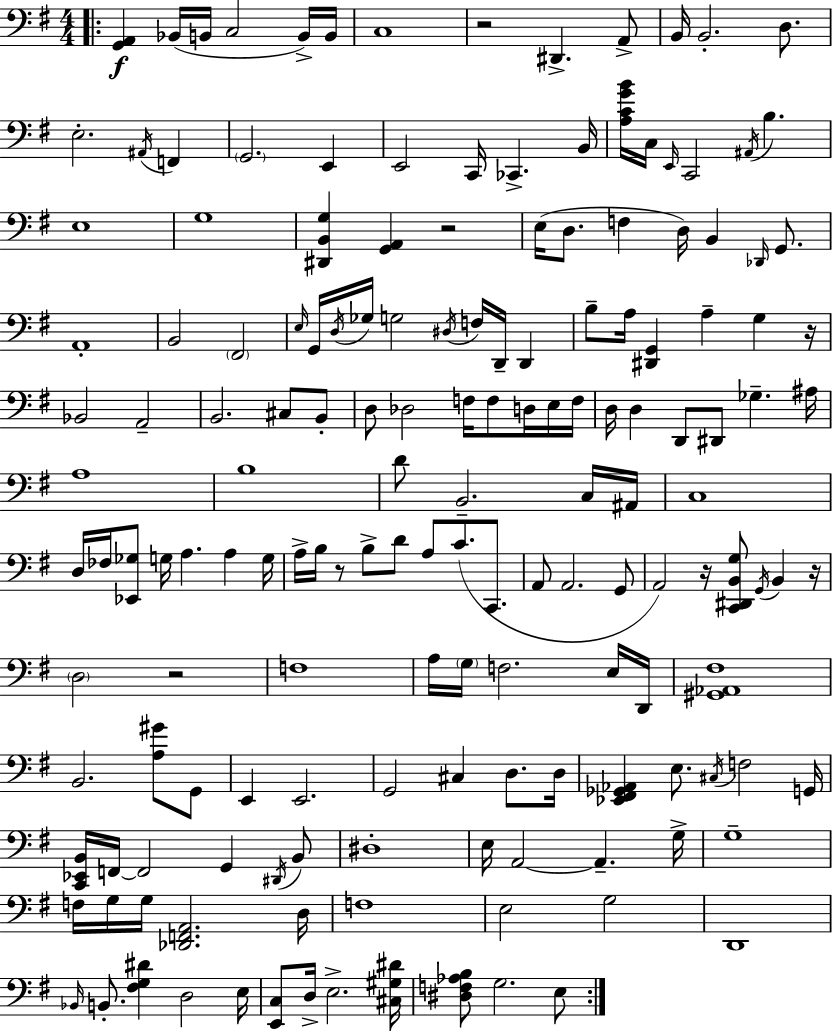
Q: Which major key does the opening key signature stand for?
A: G major